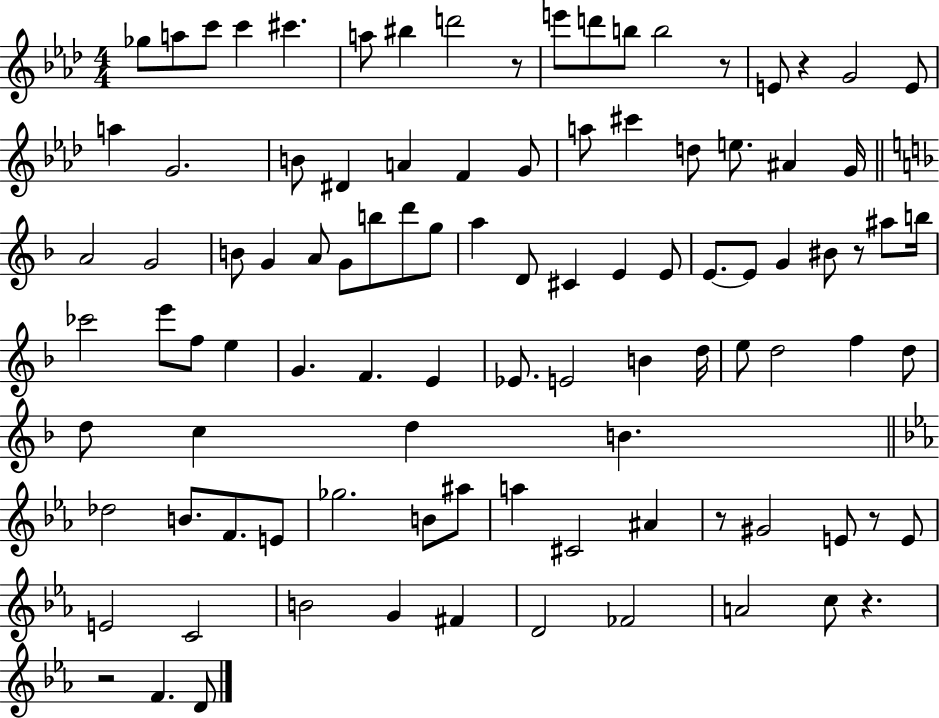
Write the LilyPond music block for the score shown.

{
  \clef treble
  \numericTimeSignature
  \time 4/4
  \key aes \major
  ges''8 a''8 c'''8 c'''4 cis'''4. | a''8 bis''4 d'''2 r8 | e'''8 d'''8 b''8 b''2 r8 | e'8 r4 g'2 e'8 | \break a''4 g'2. | b'8 dis'4 a'4 f'4 g'8 | a''8 cis'''4 d''8 e''8. ais'4 g'16 | \bar "||" \break \key f \major a'2 g'2 | b'8 g'4 a'8 g'8 b''8 d'''8 g''8 | a''4 d'8 cis'4 e'4 e'8 | e'8.~ e'8 g'4 bis'8 r8 ais''8 b''16 | \break ces'''2 e'''8 f''8 e''4 | g'4. f'4. e'4 | ees'8. e'2 b'4 d''16 | e''8 d''2 f''4 d''8 | \break d''8 c''4 d''4 b'4. | \bar "||" \break \key ees \major des''2 b'8. f'8. e'8 | ges''2. b'8 ais''8 | a''4 cis'2 ais'4 | r8 gis'2 e'8 r8 e'8 | \break e'2 c'2 | b'2 g'4 fis'4 | d'2 fes'2 | a'2 c''8 r4. | \break r2 f'4. d'8 | \bar "|."
}